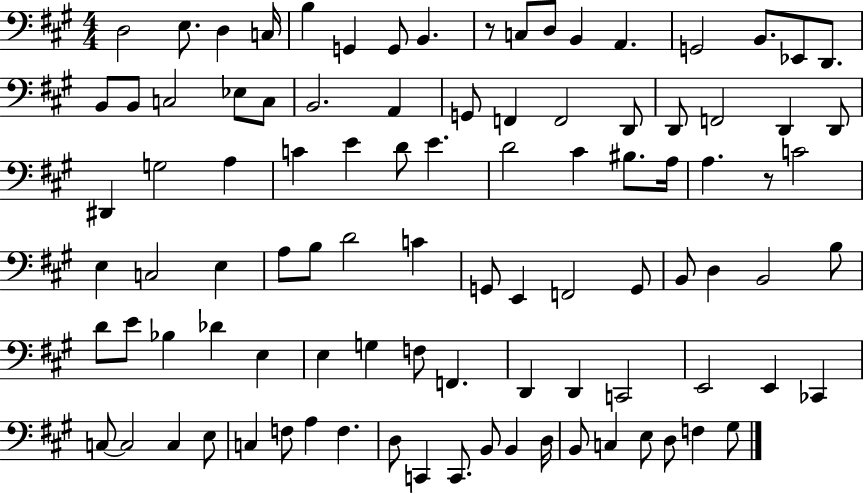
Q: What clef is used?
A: bass